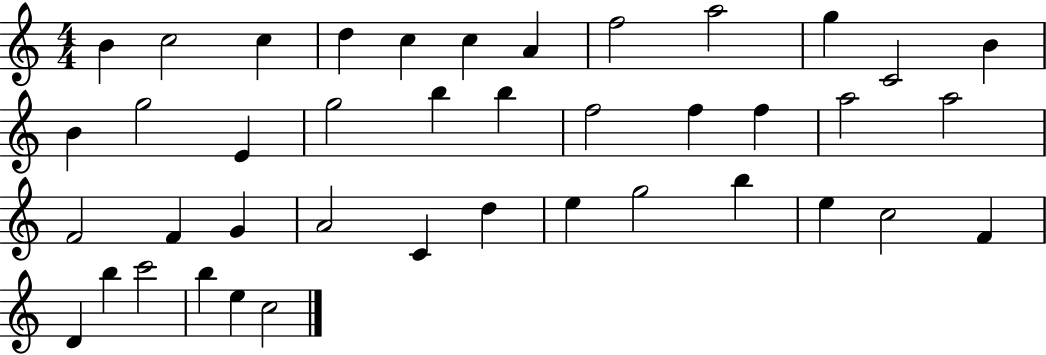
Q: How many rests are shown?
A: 0